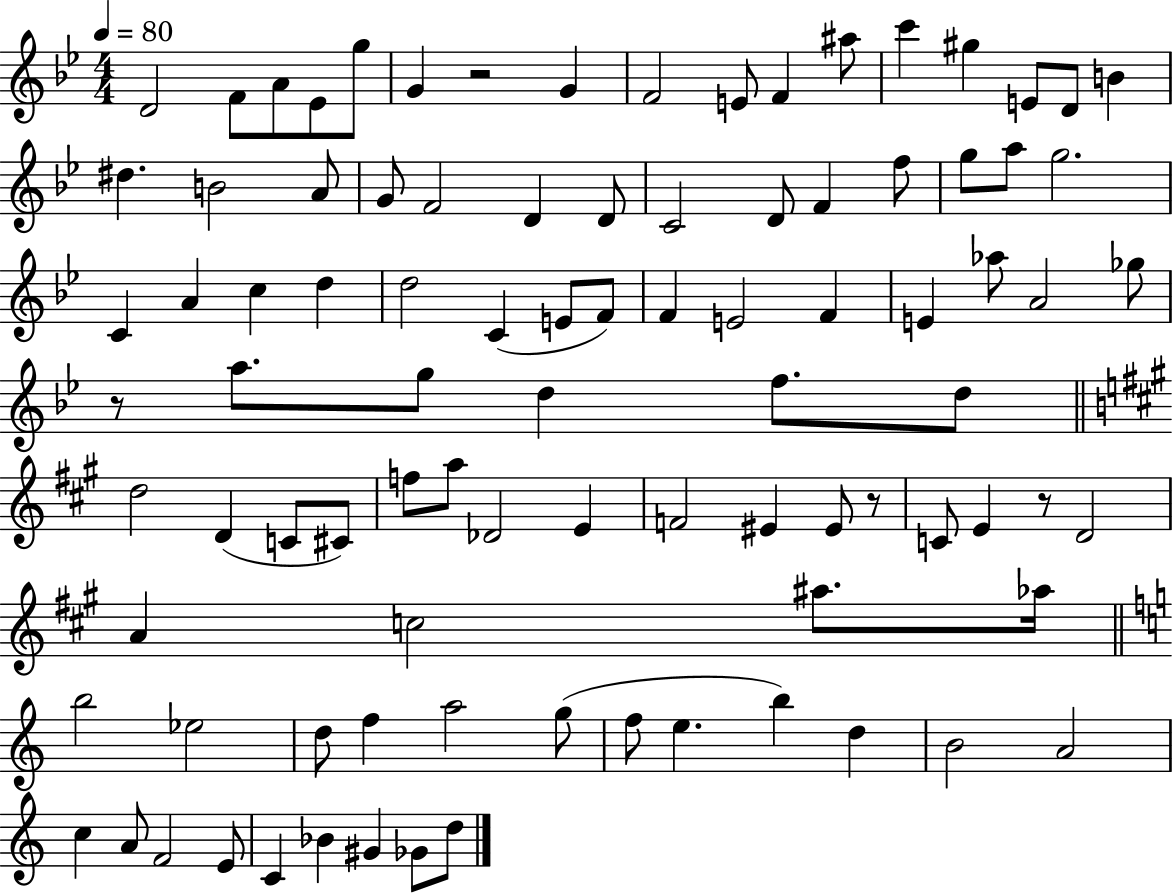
{
  \clef treble
  \numericTimeSignature
  \time 4/4
  \key bes \major
  \tempo 4 = 80
  d'2 f'8 a'8 ees'8 g''8 | g'4 r2 g'4 | f'2 e'8 f'4 ais''8 | c'''4 gis''4 e'8 d'8 b'4 | \break dis''4. b'2 a'8 | g'8 f'2 d'4 d'8 | c'2 d'8 f'4 f''8 | g''8 a''8 g''2. | \break c'4 a'4 c''4 d''4 | d''2 c'4( e'8 f'8) | f'4 e'2 f'4 | e'4 aes''8 a'2 ges''8 | \break r8 a''8. g''8 d''4 f''8. d''8 | \bar "||" \break \key a \major d''2 d'4( c'8 cis'8) | f''8 a''8 des'2 e'4 | f'2 eis'4 eis'8 r8 | c'8 e'4 r8 d'2 | \break a'4 c''2 ais''8. aes''16 | \bar "||" \break \key c \major b''2 ees''2 | d''8 f''4 a''2 g''8( | f''8 e''4. b''4) d''4 | b'2 a'2 | \break c''4 a'8 f'2 e'8 | c'4 bes'4 gis'4 ges'8 d''8 | \bar "|."
}